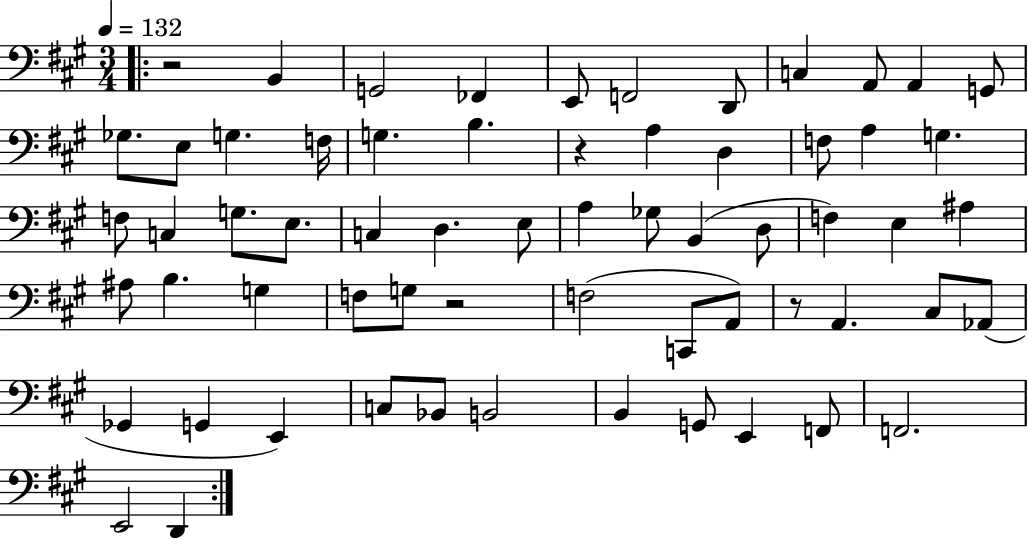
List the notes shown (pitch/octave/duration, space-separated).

R/h B2/q G2/h Fb2/q E2/e F2/h D2/e C3/q A2/e A2/q G2/e Gb3/e. E3/e G3/q. F3/s G3/q. B3/q. R/q A3/q D3/q F3/e A3/q G3/q. F3/e C3/q G3/e. E3/e. C3/q D3/q. E3/e A3/q Gb3/e B2/q D3/e F3/q E3/q A#3/q A#3/e B3/q. G3/q F3/e G3/e R/h F3/h C2/e A2/e R/e A2/q. C#3/e Ab2/e Gb2/q G2/q E2/q C3/e Bb2/e B2/h B2/q G2/e E2/q F2/e F2/h. E2/h D2/q